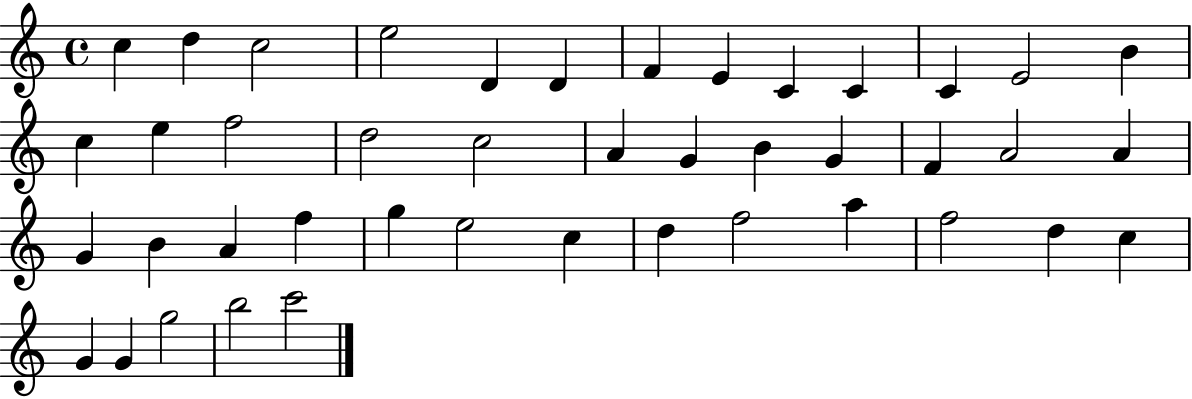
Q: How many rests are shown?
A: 0